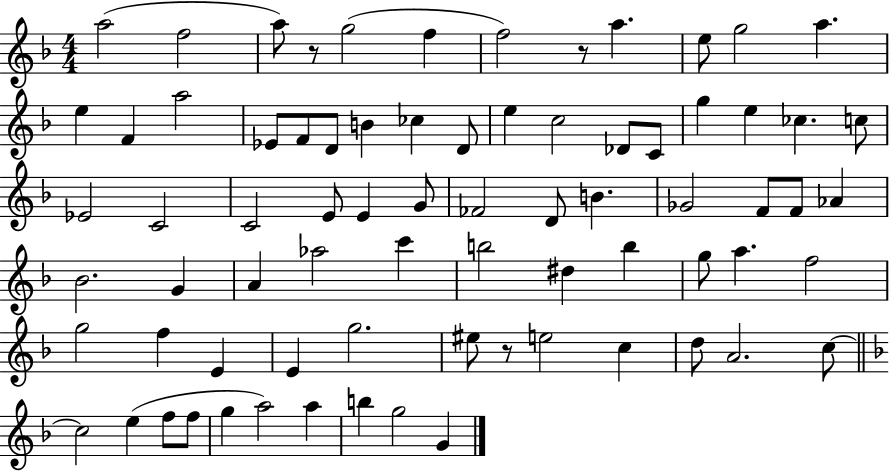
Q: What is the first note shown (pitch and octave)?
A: A5